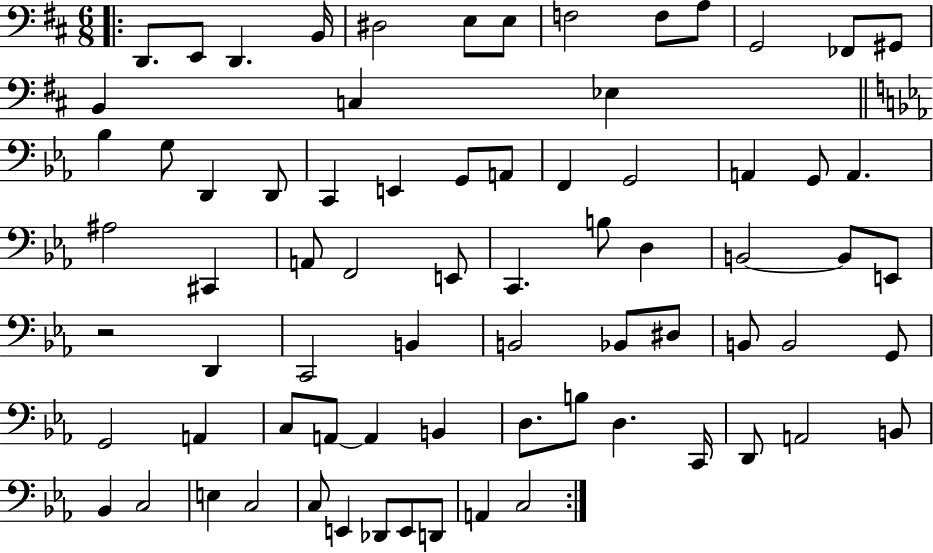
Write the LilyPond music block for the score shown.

{
  \clef bass
  \numericTimeSignature
  \time 6/8
  \key d \major
  \repeat volta 2 { \bar ".|:" d,8. e,8 d,4. b,16 | dis2 e8 e8 | f2 f8 a8 | g,2 fes,8 gis,8 | \break b,4 c4 ees4 | \bar "||" \break \key c \minor bes4 g8 d,4 d,8 | c,4 e,4 g,8 a,8 | f,4 g,2 | a,4 g,8 a,4. | \break ais2 cis,4 | a,8 f,2 e,8 | c,4. b8 d4 | b,2~ b,8 e,8 | \break r2 d,4 | c,2 b,4 | b,2 bes,8 dis8 | b,8 b,2 g,8 | \break g,2 a,4 | c8 a,8~ a,4 b,4 | d8. b8 d4. c,16 | d,8 a,2 b,8 | \break bes,4 c2 | e4 c2 | c8 e,4 des,8 e,8 d,8 | a,4 c2 | \break }
}